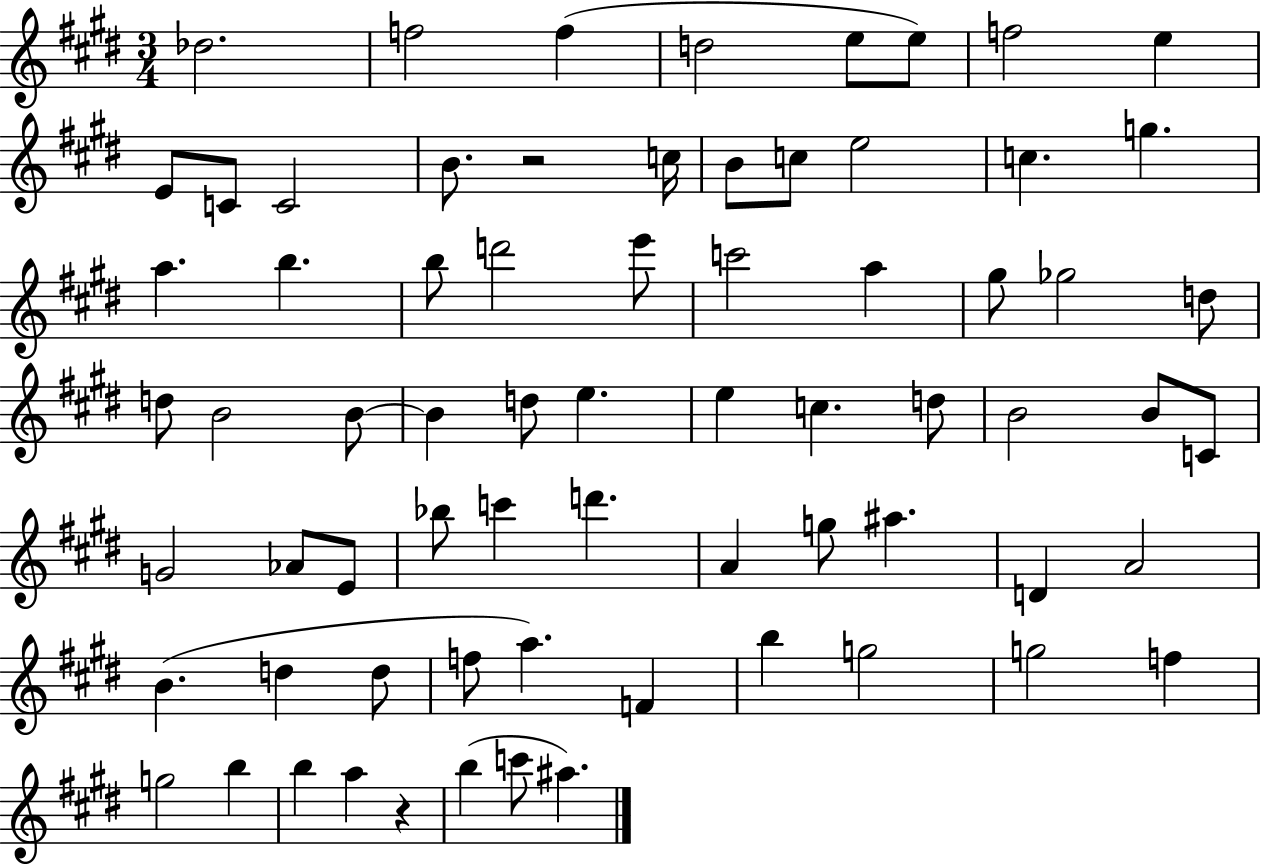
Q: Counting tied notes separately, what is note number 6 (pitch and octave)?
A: E5